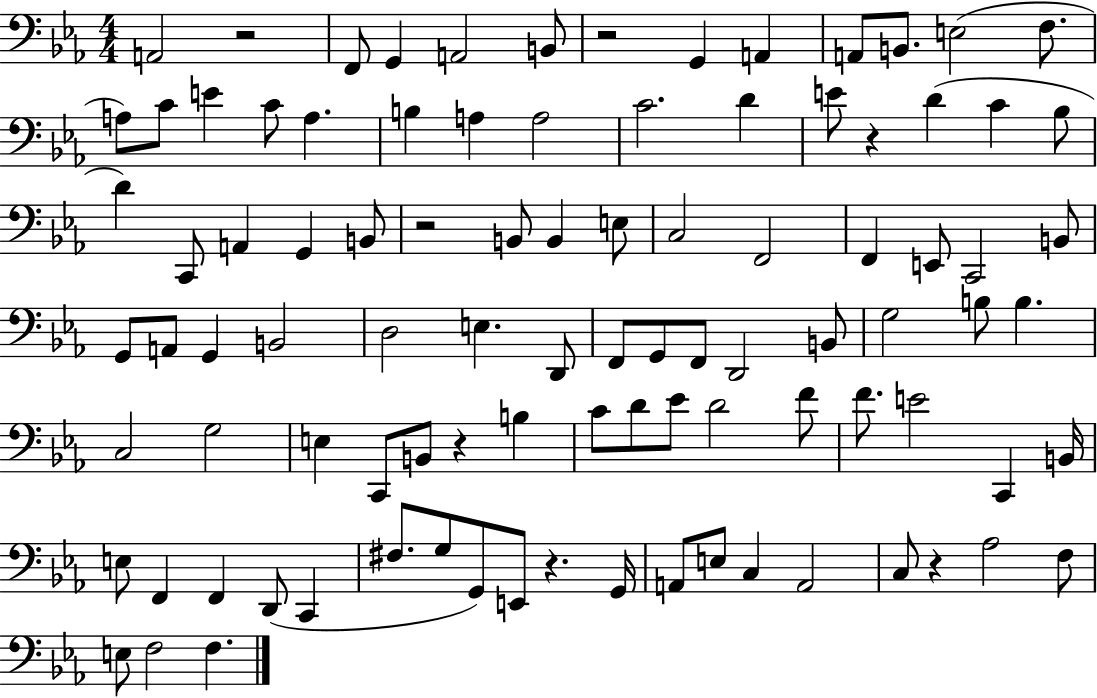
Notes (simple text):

A2/h R/h F2/e G2/q A2/h B2/e R/h G2/q A2/q A2/e B2/e. E3/h F3/e. A3/e C4/e E4/q C4/e A3/q. B3/q A3/q A3/h C4/h. D4/q E4/e R/q D4/q C4/q Bb3/e D4/q C2/e A2/q G2/q B2/e R/h B2/e B2/q E3/e C3/h F2/h F2/q E2/e C2/h B2/e G2/e A2/e G2/q B2/h D3/h E3/q. D2/e F2/e G2/e F2/e D2/h B2/e G3/h B3/e B3/q. C3/h G3/h E3/q C2/e B2/e R/q B3/q C4/e D4/e Eb4/e D4/h F4/e F4/e. E4/h C2/q B2/s E3/e F2/q F2/q D2/e C2/q F#3/e. G3/e G2/e E2/e R/q. G2/s A2/e E3/e C3/q A2/h C3/e R/q Ab3/h F3/e E3/e F3/h F3/q.